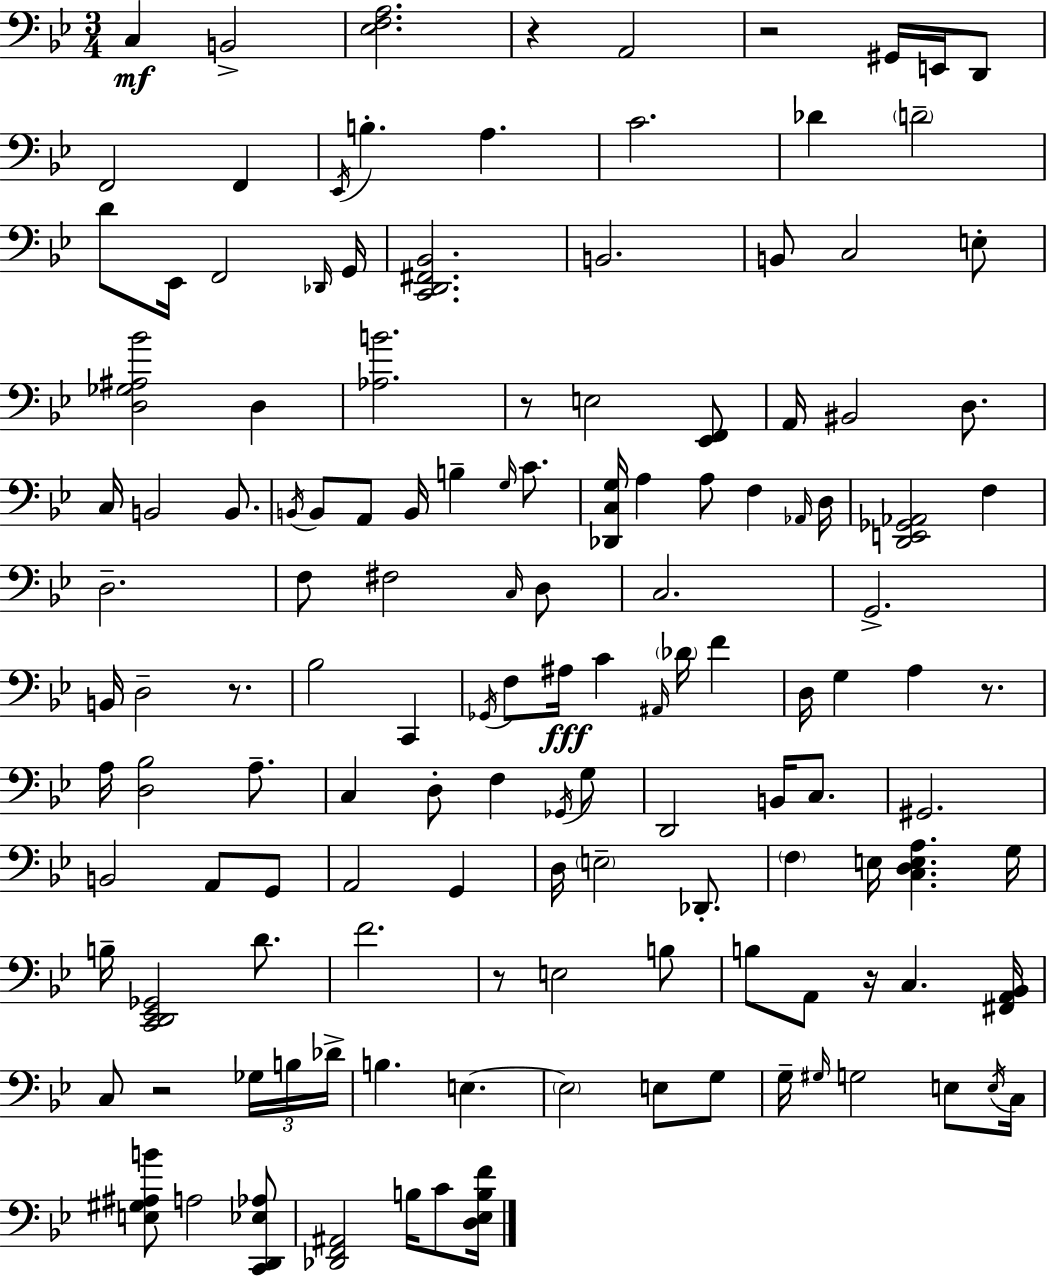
C3/q B2/h [Eb3,F3,A3]/h. R/q A2/h R/h G#2/s E2/s D2/e F2/h F2/q {Eb2/s} B3/q. A3/q. C4/h. Db4/q D4/h D4/e Eb2/s F2/h {Db2/s} G2/s [C2,D2,F#2,Bb2]/h. B2/h. B2/e C3/h E3/e [D3,Gb3,A#3,Bb4]/h D3/q [Ab3,B4]/h. R/e E3/h [Eb2,F2]/e A2/s B#2/h D3/e. C3/s B2/h B2/e. {B2/s} B2/e A2/e B2/s B3/q {G3/s} C4/e. [Db2,C3,G3]/s A3/q A3/e F3/q {Ab2/s} D3/s [D2,E2,Gb2,Ab2]/h F3/q D3/h. F3/e F#3/h {C3/s} D3/e C3/h. G2/h. B2/s D3/h R/e. Bb3/h C2/q {Gb2/s} F3/e A#3/s C4/q {A#2/s} Db4/s F4/q D3/s G3/q A3/q R/e. A3/s [D3,Bb3]/h A3/e. C3/q D3/e F3/q {Gb2/s} G3/e D2/h B2/s C3/e. G#2/h. B2/h A2/e G2/e A2/h G2/q D3/s E3/h Db2/e. F3/q E3/s [C3,D3,E3,A3]/q. G3/s B3/s [C2,D2,Eb2,Gb2]/h D4/e. F4/h. R/e E3/h B3/e B3/e A2/e R/s C3/q. [F#2,A2,Bb2]/s C3/e R/h 3(Gb3/s B3/s Db4/s) B3/q. E3/q. E3/h E3/e G3/e G3/s {G#3/s} G3/h E3/e {E3/s} C3/s [E3,G#3,A#3,B4]/e A3/h [C2,D2,Eb3,Ab3]/e [Db2,F2,A#2]/h B3/s C4/e [D3,Eb3,B3,F4]/s